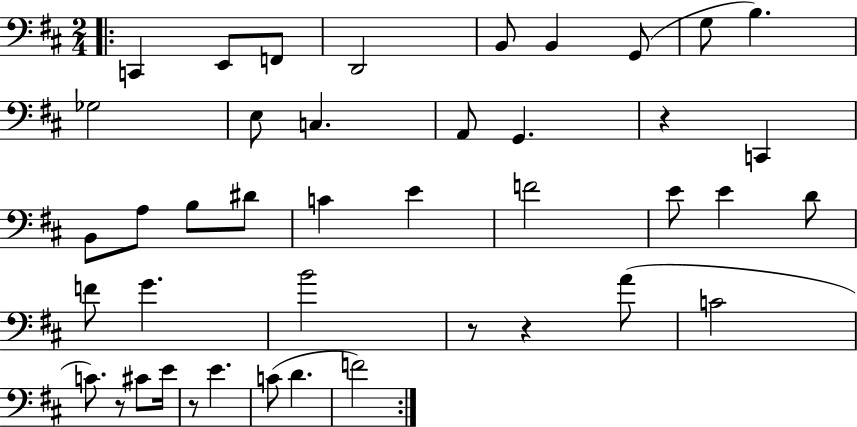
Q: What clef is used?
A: bass